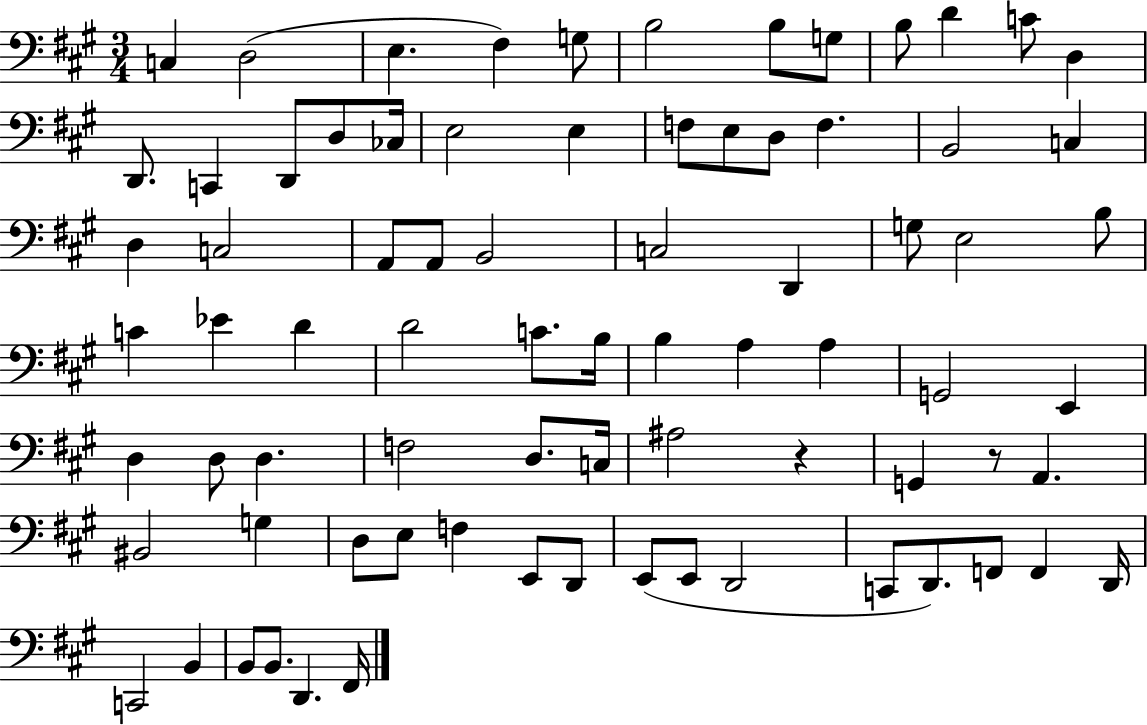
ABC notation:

X:1
T:
M:3/4
L:1/8
K:A clef=bass
=C,2 (D,4 | E,3 F,2) =G, | B,4 B, =G, | B, D2 =C D,2 |
D,,3/2 =C,,2 D,, D, _C,/2 | E,4 E,2 | =F, E, D, =F,3 | B,,4 =C,2 |
D,2 =C,4 | A,, A,, B,,4 | =C,4 D,,2 | =G, E,4 B, |
=C2 _E2 D2 | D4 =C3/2 B,/2 | B,2 A,2 A,2 | =G,,4 E,,2 |
D,2 D, D,3 | =F,4 D,3/2 =C,/2 | ^A,4 z2 | =G,,2 z A,,3 |
^B,,4 =G,2 | D, E, =F,2 E,, D,, | (E,, E,, D,,4 | =C,, D,,3/2) =F,, =F,,2 D,,/2 |
=C,,4 B,,2 | B,, B,,3/2 D,,3 F,,/2 |]